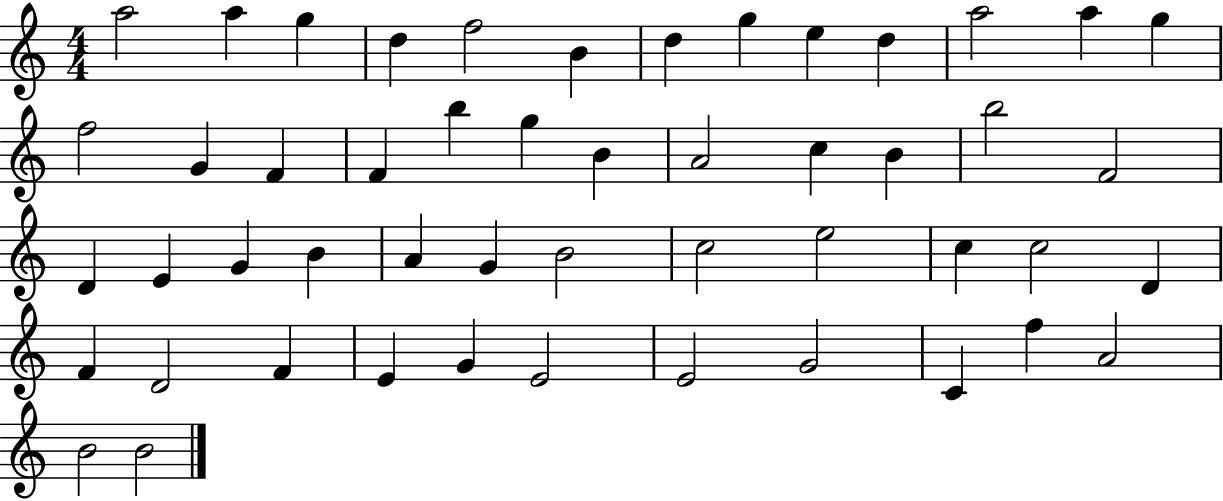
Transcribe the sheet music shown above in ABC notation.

X:1
T:
M:4/4
L:1/8
K:C
a4 a2 g2 | d2 f4 B2 | d2 g2 e2 d2 | a4 a2 g2 |
f4 G2 F2 | F2 b2 g2 B2 | A4 c2 B2 | b4 F4 |
D2 E2 G2 B2 | A2 G2 B4 | c4 e4 | c2 c4 D2 |
F2 D4 F2 | E2 G2 E4 | E4 G4 | C2 f2 A4 |
B4 B4 |]